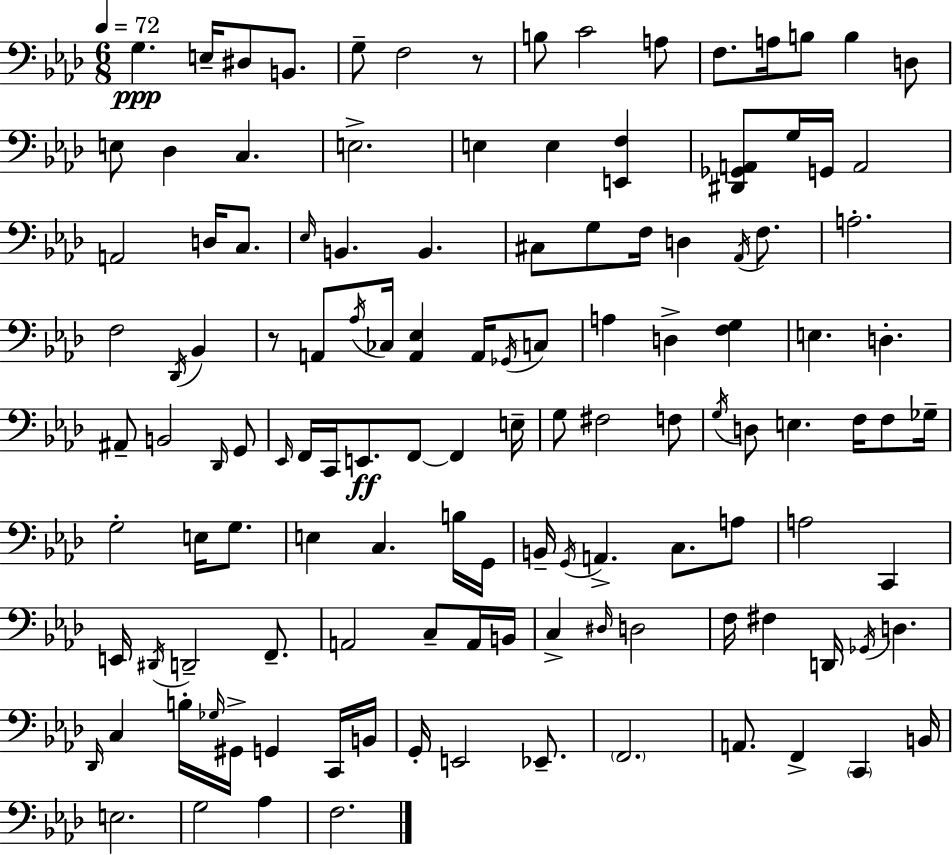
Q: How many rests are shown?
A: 2